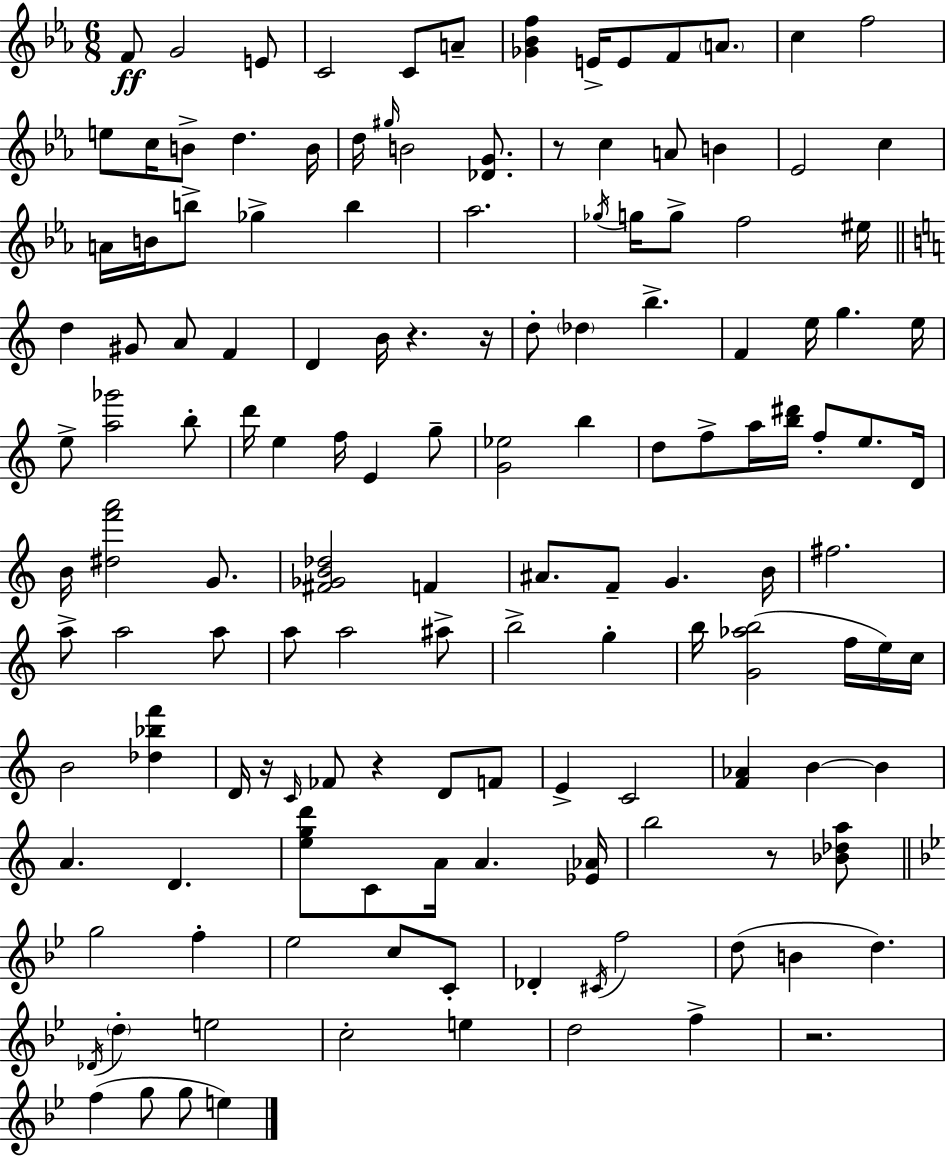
X:1
T:
M:6/8
L:1/8
K:Eb
!ff!F G4 =E | C4 C !tenuto!=A | [_GBf]2 !accent!=E/2 =E F =A3/2 | c2 f4 |
=e c/2 !accent!=B d3 =B/2 | d/2 {^g/2} =B4 [_D=G]3/2 | z c2 =A =B2 | E4 c2 |
=A/2 =B/2 !accent!=b !accent!_g2 =b2 | a6 | {/_g/2} =g/2 !accent!=g f4 ^e/2 ||
K:Am
d2 ^G A F2 | D2 B/2 z3 z/2 | .d _d2 !accent!b3 | F2 e/2 g3 e/2 |
!accent!e [a_g']4 .b | d'/2 e2 f/2 E2 !tenuto!g | [G_e]4 b2 | d !accent!f a/2 [b^d']/2 .f e3/2 =D/2 |
B/2 [^df'a']4 G3/2 | [^F_GB_d]4 =F2 | ^A3/2 !tenuto!F G3 B/2 | ^f6 |
!accent!a a4 a | a a4 !accent!^a | !accent!b4 .g2 | b/2 ([G_ab]4 f/2 e/2) c/2 |
B4 [_d_bf']2 | D/2 z/2 {C/2} _F z2 D =F | !accent!E2 C4 | [F_A]2 B2- B2 |
A3 D3 | [egd'] C A/2 A3 [_E_A]/2 | b4 z [_B_da] ||
K:Bb
g4 .f2 | e4 c .C | ._D2 {/^C/2} f4 | (d =B2 d3) |
{/_D/2} .=d2 =e4 | .c4 =e2 | d4 !accent!f2 | z6 |
(f2 g g =e2) |]